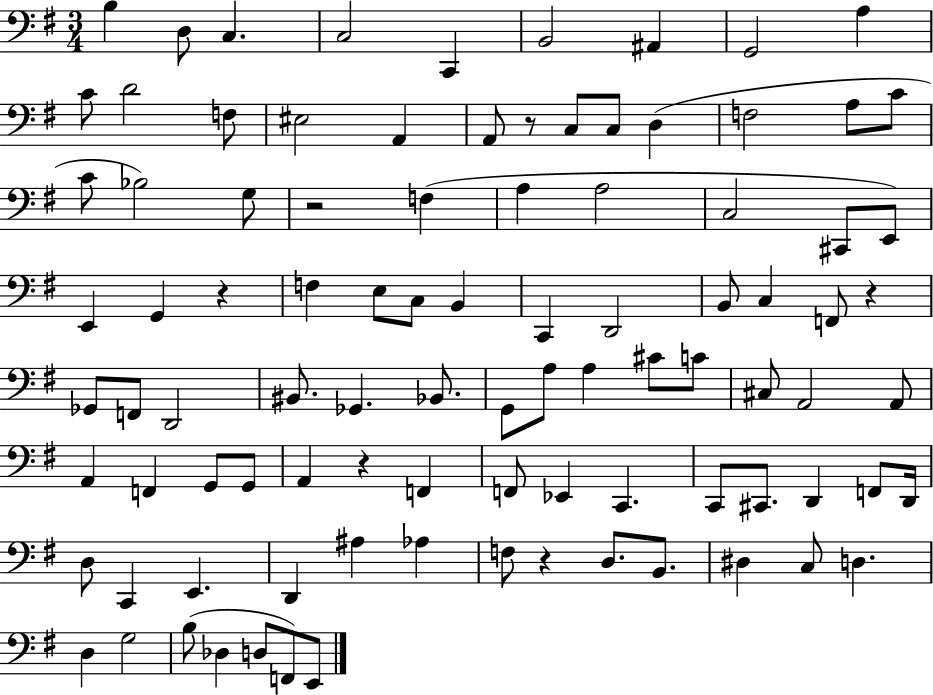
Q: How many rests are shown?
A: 6